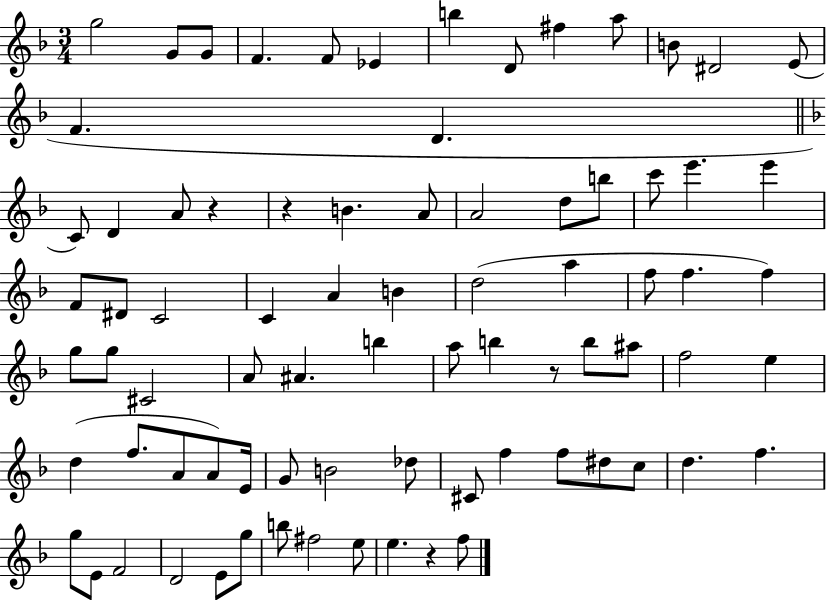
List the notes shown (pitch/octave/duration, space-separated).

G5/h G4/e G4/e F4/q. F4/e Eb4/q B5/q D4/e F#5/q A5/e B4/e D#4/h E4/e F4/q. D4/q. C4/e D4/q A4/e R/q R/q B4/q. A4/e A4/h D5/e B5/e C6/e E6/q. E6/q F4/e D#4/e C4/h C4/q A4/q B4/q D5/h A5/q F5/e F5/q. F5/q G5/e G5/e C#4/h A4/e A#4/q. B5/q A5/e B5/q R/e B5/e A#5/e F5/h E5/q D5/q F5/e. A4/e A4/e E4/s G4/e B4/h Db5/e C#4/e F5/q F5/e D#5/e C5/e D5/q. F5/q. G5/e E4/e F4/h D4/h E4/e G5/e B5/e F#5/h E5/e E5/q. R/q F5/e